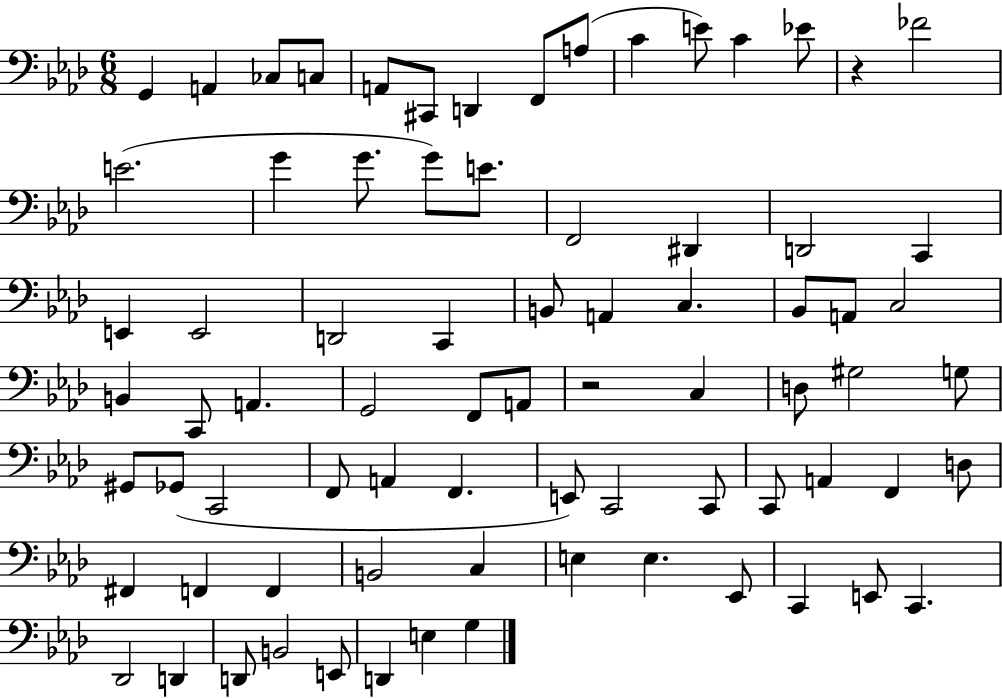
{
  \clef bass
  \numericTimeSignature
  \time 6/8
  \key aes \major
  g,4 a,4 ces8 c8 | a,8 cis,8 d,4 f,8 a8( | c'4 e'8) c'4 ees'8 | r4 fes'2 | \break e'2.( | g'4 g'8. g'8) e'8. | f,2 dis,4 | d,2 c,4 | \break e,4 e,2 | d,2 c,4 | b,8 a,4 c4. | bes,8 a,8 c2 | \break b,4 c,8 a,4. | g,2 f,8 a,8 | r2 c4 | d8 gis2 g8 | \break gis,8 ges,8( c,2 | f,8 a,4 f,4. | e,8) c,2 c,8 | c,8 a,4 f,4 d8 | \break fis,4 f,4 f,4 | b,2 c4 | e4 e4. ees,8 | c,4 e,8 c,4. | \break des,2 d,4 | d,8 b,2 e,8 | d,4 e4 g4 | \bar "|."
}